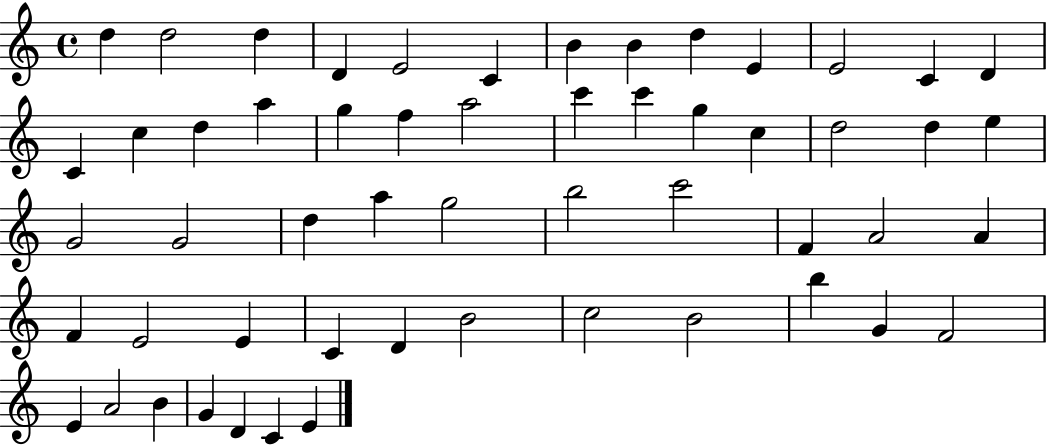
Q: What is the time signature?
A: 4/4